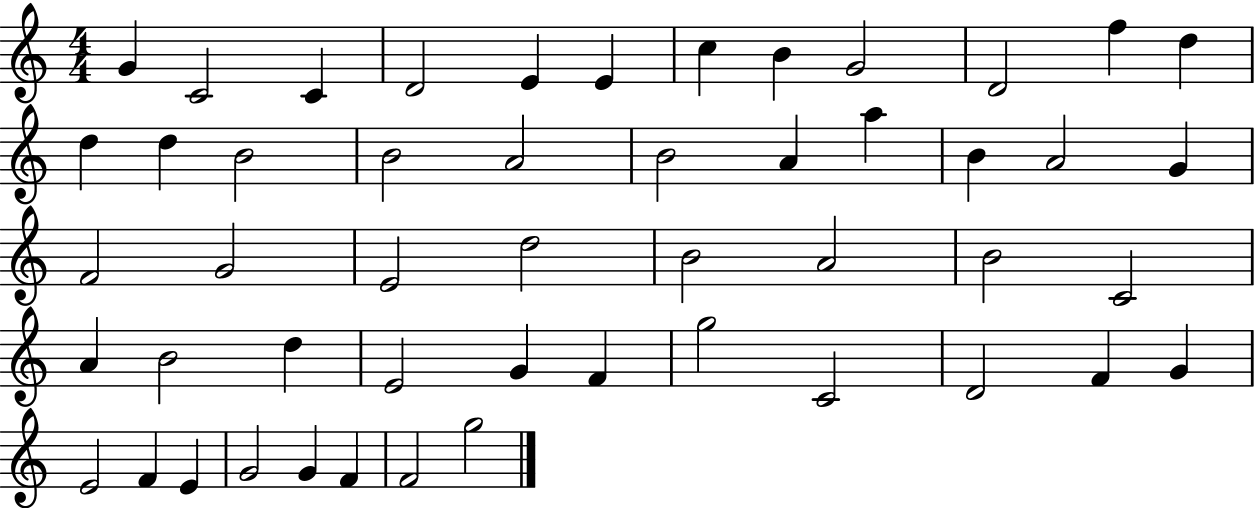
X:1
T:
M:4/4
L:1/8
K:C
G2 C4 C2 | D4 E2 E2 | c2 B2 G4 | D4 f2 d2 |
d2 d2 B4 | B4 A4 | B4 A2 a2 | B2 A4 G2 |
F4 G4 | E4 d4 | B4 A4 | B4 C4 |
A2 B4 d2 | E4 G2 F2 | g4 C4 | D4 F2 G2 |
E4 F2 E2 | G4 G2 F2 | F4 g4 |]